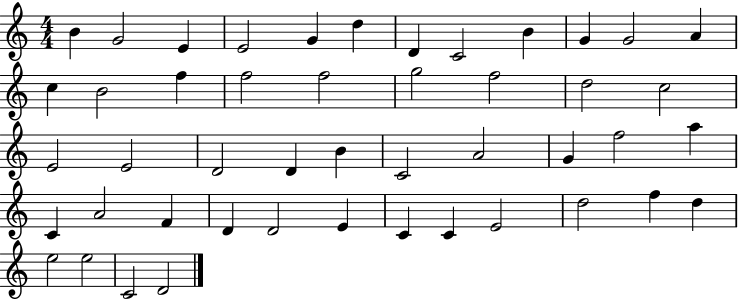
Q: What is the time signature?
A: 4/4